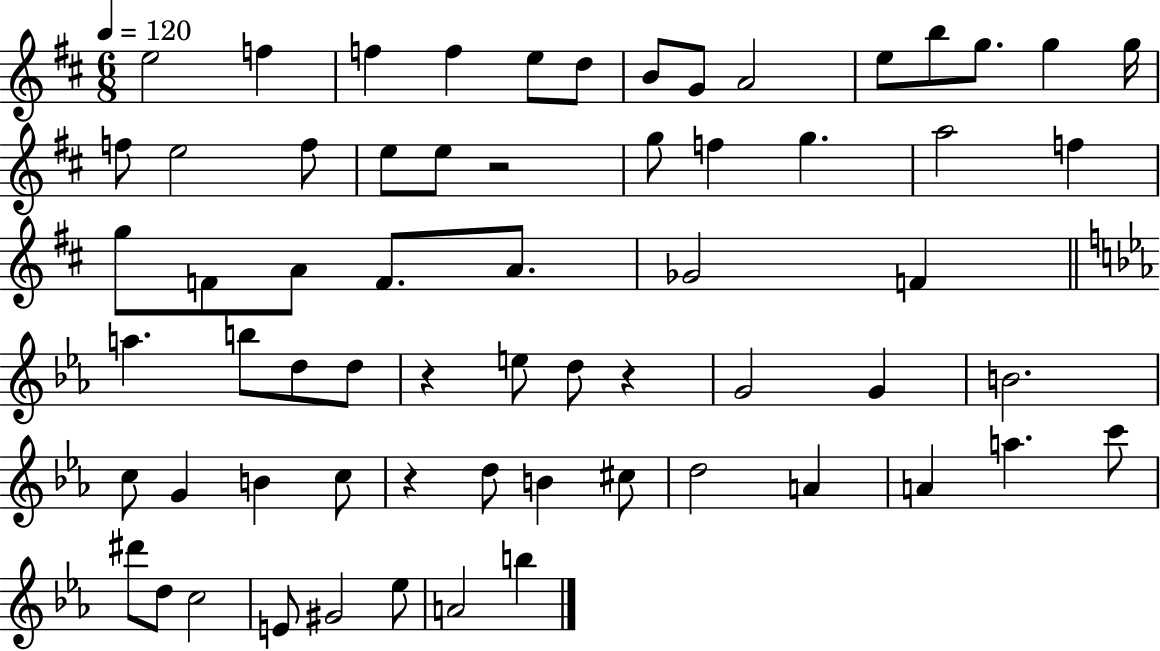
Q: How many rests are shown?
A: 4